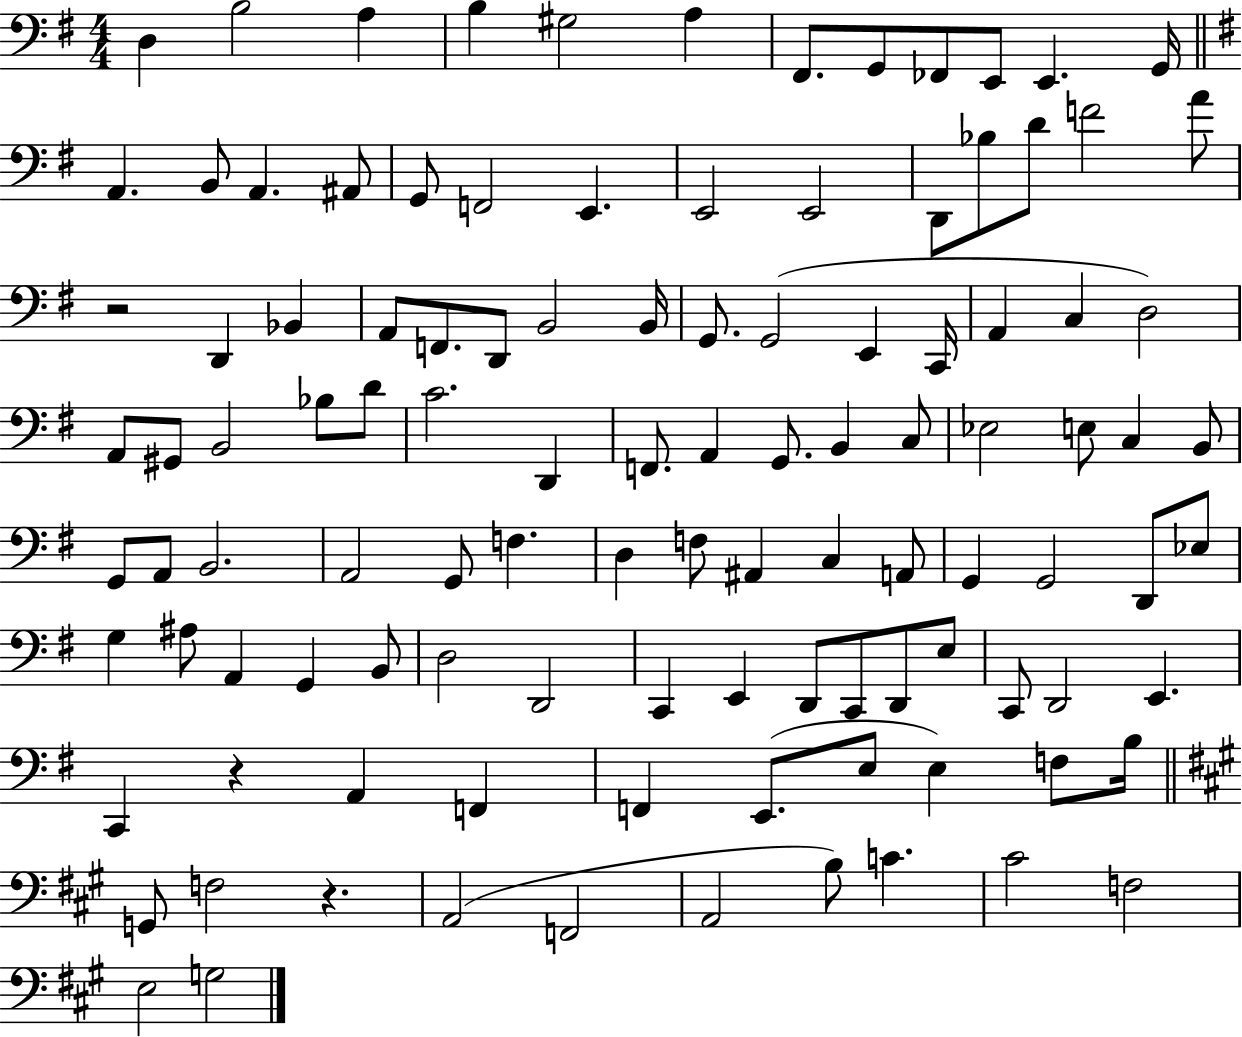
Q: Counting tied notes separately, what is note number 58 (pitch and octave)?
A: A2